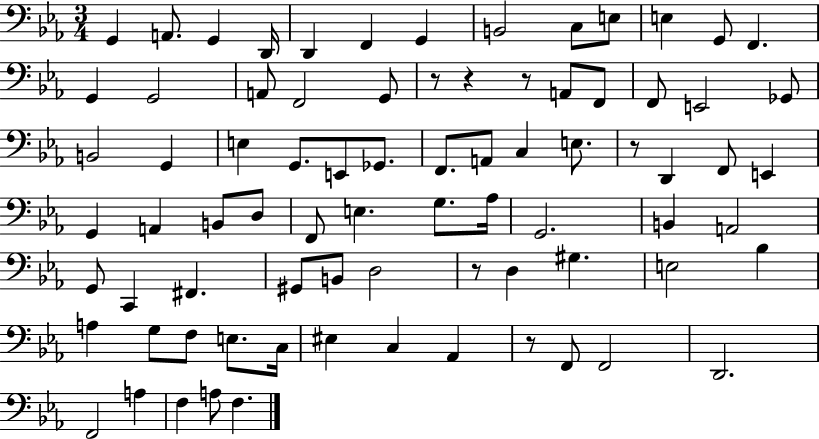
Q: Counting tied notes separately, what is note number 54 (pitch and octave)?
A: D3